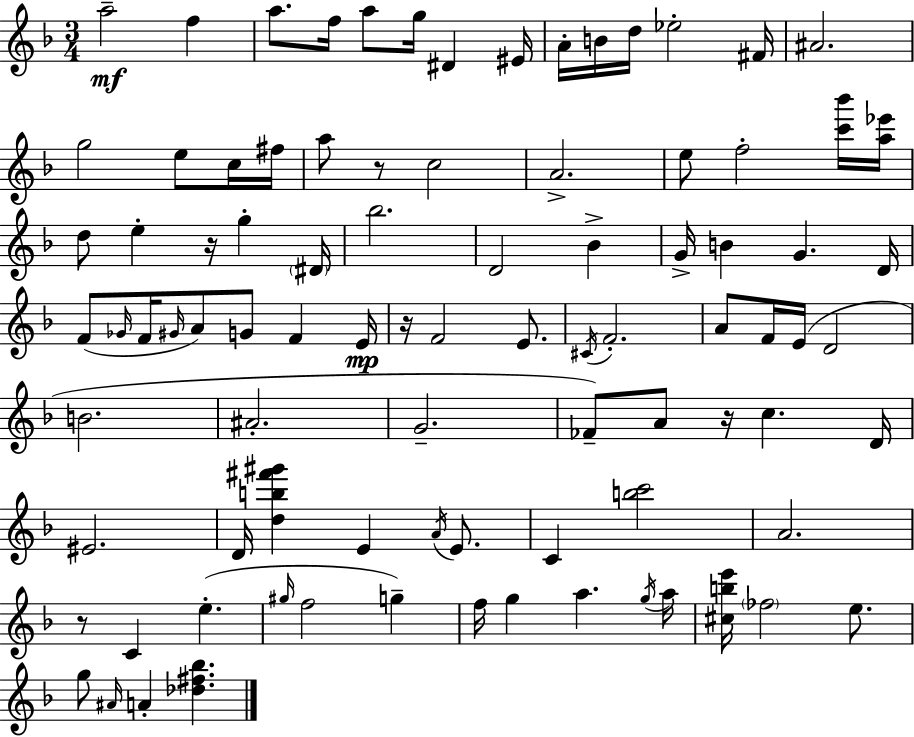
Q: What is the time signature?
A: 3/4